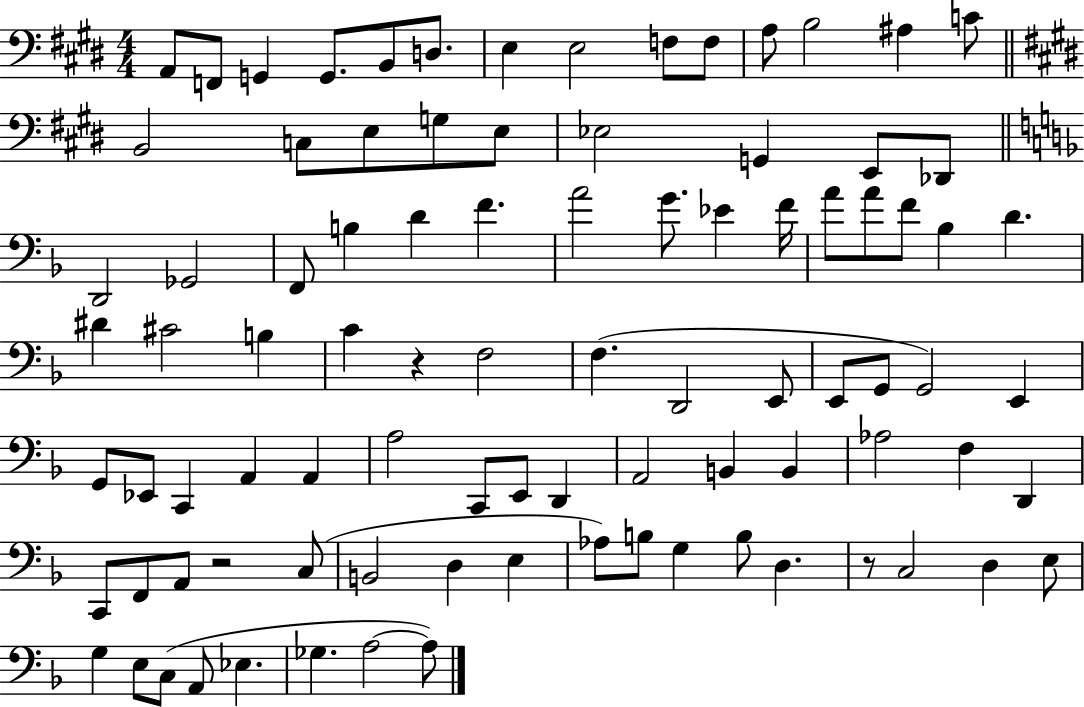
{
  \clef bass
  \numericTimeSignature
  \time 4/4
  \key e \major
  a,8 f,8 g,4 g,8. b,8 d8. | e4 e2 f8 f8 | a8 b2 ais4 c'8 | \bar "||" \break \key e \major b,2 c8 e8 g8 e8 | ees2 g,4 e,8 des,8 | \bar "||" \break \key f \major d,2 ges,2 | f,8 b4 d'4 f'4. | a'2 g'8. ees'4 f'16 | a'8 a'8 f'8 bes4 d'4. | \break dis'4 cis'2 b4 | c'4 r4 f2 | f4.( d,2 e,8 | e,8 g,8 g,2) e,4 | \break g,8 ees,8 c,4 a,4 a,4 | a2 c,8 e,8 d,4 | a,2 b,4 b,4 | aes2 f4 d,4 | \break c,8 f,8 a,8 r2 c8( | b,2 d4 e4 | aes8) b8 g4 b8 d4. | r8 c2 d4 e8 | \break g4 e8 c8( a,8 ees4. | ges4. a2~ a8) | \bar "|."
}